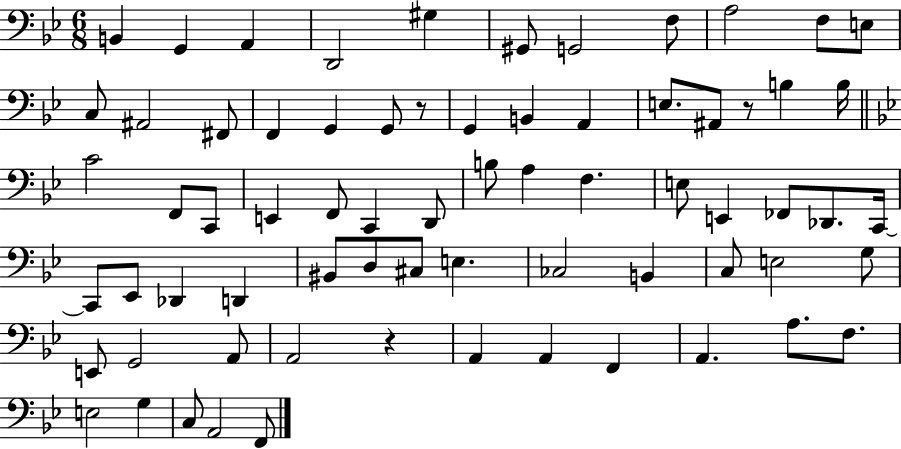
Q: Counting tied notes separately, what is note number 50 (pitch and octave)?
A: C3